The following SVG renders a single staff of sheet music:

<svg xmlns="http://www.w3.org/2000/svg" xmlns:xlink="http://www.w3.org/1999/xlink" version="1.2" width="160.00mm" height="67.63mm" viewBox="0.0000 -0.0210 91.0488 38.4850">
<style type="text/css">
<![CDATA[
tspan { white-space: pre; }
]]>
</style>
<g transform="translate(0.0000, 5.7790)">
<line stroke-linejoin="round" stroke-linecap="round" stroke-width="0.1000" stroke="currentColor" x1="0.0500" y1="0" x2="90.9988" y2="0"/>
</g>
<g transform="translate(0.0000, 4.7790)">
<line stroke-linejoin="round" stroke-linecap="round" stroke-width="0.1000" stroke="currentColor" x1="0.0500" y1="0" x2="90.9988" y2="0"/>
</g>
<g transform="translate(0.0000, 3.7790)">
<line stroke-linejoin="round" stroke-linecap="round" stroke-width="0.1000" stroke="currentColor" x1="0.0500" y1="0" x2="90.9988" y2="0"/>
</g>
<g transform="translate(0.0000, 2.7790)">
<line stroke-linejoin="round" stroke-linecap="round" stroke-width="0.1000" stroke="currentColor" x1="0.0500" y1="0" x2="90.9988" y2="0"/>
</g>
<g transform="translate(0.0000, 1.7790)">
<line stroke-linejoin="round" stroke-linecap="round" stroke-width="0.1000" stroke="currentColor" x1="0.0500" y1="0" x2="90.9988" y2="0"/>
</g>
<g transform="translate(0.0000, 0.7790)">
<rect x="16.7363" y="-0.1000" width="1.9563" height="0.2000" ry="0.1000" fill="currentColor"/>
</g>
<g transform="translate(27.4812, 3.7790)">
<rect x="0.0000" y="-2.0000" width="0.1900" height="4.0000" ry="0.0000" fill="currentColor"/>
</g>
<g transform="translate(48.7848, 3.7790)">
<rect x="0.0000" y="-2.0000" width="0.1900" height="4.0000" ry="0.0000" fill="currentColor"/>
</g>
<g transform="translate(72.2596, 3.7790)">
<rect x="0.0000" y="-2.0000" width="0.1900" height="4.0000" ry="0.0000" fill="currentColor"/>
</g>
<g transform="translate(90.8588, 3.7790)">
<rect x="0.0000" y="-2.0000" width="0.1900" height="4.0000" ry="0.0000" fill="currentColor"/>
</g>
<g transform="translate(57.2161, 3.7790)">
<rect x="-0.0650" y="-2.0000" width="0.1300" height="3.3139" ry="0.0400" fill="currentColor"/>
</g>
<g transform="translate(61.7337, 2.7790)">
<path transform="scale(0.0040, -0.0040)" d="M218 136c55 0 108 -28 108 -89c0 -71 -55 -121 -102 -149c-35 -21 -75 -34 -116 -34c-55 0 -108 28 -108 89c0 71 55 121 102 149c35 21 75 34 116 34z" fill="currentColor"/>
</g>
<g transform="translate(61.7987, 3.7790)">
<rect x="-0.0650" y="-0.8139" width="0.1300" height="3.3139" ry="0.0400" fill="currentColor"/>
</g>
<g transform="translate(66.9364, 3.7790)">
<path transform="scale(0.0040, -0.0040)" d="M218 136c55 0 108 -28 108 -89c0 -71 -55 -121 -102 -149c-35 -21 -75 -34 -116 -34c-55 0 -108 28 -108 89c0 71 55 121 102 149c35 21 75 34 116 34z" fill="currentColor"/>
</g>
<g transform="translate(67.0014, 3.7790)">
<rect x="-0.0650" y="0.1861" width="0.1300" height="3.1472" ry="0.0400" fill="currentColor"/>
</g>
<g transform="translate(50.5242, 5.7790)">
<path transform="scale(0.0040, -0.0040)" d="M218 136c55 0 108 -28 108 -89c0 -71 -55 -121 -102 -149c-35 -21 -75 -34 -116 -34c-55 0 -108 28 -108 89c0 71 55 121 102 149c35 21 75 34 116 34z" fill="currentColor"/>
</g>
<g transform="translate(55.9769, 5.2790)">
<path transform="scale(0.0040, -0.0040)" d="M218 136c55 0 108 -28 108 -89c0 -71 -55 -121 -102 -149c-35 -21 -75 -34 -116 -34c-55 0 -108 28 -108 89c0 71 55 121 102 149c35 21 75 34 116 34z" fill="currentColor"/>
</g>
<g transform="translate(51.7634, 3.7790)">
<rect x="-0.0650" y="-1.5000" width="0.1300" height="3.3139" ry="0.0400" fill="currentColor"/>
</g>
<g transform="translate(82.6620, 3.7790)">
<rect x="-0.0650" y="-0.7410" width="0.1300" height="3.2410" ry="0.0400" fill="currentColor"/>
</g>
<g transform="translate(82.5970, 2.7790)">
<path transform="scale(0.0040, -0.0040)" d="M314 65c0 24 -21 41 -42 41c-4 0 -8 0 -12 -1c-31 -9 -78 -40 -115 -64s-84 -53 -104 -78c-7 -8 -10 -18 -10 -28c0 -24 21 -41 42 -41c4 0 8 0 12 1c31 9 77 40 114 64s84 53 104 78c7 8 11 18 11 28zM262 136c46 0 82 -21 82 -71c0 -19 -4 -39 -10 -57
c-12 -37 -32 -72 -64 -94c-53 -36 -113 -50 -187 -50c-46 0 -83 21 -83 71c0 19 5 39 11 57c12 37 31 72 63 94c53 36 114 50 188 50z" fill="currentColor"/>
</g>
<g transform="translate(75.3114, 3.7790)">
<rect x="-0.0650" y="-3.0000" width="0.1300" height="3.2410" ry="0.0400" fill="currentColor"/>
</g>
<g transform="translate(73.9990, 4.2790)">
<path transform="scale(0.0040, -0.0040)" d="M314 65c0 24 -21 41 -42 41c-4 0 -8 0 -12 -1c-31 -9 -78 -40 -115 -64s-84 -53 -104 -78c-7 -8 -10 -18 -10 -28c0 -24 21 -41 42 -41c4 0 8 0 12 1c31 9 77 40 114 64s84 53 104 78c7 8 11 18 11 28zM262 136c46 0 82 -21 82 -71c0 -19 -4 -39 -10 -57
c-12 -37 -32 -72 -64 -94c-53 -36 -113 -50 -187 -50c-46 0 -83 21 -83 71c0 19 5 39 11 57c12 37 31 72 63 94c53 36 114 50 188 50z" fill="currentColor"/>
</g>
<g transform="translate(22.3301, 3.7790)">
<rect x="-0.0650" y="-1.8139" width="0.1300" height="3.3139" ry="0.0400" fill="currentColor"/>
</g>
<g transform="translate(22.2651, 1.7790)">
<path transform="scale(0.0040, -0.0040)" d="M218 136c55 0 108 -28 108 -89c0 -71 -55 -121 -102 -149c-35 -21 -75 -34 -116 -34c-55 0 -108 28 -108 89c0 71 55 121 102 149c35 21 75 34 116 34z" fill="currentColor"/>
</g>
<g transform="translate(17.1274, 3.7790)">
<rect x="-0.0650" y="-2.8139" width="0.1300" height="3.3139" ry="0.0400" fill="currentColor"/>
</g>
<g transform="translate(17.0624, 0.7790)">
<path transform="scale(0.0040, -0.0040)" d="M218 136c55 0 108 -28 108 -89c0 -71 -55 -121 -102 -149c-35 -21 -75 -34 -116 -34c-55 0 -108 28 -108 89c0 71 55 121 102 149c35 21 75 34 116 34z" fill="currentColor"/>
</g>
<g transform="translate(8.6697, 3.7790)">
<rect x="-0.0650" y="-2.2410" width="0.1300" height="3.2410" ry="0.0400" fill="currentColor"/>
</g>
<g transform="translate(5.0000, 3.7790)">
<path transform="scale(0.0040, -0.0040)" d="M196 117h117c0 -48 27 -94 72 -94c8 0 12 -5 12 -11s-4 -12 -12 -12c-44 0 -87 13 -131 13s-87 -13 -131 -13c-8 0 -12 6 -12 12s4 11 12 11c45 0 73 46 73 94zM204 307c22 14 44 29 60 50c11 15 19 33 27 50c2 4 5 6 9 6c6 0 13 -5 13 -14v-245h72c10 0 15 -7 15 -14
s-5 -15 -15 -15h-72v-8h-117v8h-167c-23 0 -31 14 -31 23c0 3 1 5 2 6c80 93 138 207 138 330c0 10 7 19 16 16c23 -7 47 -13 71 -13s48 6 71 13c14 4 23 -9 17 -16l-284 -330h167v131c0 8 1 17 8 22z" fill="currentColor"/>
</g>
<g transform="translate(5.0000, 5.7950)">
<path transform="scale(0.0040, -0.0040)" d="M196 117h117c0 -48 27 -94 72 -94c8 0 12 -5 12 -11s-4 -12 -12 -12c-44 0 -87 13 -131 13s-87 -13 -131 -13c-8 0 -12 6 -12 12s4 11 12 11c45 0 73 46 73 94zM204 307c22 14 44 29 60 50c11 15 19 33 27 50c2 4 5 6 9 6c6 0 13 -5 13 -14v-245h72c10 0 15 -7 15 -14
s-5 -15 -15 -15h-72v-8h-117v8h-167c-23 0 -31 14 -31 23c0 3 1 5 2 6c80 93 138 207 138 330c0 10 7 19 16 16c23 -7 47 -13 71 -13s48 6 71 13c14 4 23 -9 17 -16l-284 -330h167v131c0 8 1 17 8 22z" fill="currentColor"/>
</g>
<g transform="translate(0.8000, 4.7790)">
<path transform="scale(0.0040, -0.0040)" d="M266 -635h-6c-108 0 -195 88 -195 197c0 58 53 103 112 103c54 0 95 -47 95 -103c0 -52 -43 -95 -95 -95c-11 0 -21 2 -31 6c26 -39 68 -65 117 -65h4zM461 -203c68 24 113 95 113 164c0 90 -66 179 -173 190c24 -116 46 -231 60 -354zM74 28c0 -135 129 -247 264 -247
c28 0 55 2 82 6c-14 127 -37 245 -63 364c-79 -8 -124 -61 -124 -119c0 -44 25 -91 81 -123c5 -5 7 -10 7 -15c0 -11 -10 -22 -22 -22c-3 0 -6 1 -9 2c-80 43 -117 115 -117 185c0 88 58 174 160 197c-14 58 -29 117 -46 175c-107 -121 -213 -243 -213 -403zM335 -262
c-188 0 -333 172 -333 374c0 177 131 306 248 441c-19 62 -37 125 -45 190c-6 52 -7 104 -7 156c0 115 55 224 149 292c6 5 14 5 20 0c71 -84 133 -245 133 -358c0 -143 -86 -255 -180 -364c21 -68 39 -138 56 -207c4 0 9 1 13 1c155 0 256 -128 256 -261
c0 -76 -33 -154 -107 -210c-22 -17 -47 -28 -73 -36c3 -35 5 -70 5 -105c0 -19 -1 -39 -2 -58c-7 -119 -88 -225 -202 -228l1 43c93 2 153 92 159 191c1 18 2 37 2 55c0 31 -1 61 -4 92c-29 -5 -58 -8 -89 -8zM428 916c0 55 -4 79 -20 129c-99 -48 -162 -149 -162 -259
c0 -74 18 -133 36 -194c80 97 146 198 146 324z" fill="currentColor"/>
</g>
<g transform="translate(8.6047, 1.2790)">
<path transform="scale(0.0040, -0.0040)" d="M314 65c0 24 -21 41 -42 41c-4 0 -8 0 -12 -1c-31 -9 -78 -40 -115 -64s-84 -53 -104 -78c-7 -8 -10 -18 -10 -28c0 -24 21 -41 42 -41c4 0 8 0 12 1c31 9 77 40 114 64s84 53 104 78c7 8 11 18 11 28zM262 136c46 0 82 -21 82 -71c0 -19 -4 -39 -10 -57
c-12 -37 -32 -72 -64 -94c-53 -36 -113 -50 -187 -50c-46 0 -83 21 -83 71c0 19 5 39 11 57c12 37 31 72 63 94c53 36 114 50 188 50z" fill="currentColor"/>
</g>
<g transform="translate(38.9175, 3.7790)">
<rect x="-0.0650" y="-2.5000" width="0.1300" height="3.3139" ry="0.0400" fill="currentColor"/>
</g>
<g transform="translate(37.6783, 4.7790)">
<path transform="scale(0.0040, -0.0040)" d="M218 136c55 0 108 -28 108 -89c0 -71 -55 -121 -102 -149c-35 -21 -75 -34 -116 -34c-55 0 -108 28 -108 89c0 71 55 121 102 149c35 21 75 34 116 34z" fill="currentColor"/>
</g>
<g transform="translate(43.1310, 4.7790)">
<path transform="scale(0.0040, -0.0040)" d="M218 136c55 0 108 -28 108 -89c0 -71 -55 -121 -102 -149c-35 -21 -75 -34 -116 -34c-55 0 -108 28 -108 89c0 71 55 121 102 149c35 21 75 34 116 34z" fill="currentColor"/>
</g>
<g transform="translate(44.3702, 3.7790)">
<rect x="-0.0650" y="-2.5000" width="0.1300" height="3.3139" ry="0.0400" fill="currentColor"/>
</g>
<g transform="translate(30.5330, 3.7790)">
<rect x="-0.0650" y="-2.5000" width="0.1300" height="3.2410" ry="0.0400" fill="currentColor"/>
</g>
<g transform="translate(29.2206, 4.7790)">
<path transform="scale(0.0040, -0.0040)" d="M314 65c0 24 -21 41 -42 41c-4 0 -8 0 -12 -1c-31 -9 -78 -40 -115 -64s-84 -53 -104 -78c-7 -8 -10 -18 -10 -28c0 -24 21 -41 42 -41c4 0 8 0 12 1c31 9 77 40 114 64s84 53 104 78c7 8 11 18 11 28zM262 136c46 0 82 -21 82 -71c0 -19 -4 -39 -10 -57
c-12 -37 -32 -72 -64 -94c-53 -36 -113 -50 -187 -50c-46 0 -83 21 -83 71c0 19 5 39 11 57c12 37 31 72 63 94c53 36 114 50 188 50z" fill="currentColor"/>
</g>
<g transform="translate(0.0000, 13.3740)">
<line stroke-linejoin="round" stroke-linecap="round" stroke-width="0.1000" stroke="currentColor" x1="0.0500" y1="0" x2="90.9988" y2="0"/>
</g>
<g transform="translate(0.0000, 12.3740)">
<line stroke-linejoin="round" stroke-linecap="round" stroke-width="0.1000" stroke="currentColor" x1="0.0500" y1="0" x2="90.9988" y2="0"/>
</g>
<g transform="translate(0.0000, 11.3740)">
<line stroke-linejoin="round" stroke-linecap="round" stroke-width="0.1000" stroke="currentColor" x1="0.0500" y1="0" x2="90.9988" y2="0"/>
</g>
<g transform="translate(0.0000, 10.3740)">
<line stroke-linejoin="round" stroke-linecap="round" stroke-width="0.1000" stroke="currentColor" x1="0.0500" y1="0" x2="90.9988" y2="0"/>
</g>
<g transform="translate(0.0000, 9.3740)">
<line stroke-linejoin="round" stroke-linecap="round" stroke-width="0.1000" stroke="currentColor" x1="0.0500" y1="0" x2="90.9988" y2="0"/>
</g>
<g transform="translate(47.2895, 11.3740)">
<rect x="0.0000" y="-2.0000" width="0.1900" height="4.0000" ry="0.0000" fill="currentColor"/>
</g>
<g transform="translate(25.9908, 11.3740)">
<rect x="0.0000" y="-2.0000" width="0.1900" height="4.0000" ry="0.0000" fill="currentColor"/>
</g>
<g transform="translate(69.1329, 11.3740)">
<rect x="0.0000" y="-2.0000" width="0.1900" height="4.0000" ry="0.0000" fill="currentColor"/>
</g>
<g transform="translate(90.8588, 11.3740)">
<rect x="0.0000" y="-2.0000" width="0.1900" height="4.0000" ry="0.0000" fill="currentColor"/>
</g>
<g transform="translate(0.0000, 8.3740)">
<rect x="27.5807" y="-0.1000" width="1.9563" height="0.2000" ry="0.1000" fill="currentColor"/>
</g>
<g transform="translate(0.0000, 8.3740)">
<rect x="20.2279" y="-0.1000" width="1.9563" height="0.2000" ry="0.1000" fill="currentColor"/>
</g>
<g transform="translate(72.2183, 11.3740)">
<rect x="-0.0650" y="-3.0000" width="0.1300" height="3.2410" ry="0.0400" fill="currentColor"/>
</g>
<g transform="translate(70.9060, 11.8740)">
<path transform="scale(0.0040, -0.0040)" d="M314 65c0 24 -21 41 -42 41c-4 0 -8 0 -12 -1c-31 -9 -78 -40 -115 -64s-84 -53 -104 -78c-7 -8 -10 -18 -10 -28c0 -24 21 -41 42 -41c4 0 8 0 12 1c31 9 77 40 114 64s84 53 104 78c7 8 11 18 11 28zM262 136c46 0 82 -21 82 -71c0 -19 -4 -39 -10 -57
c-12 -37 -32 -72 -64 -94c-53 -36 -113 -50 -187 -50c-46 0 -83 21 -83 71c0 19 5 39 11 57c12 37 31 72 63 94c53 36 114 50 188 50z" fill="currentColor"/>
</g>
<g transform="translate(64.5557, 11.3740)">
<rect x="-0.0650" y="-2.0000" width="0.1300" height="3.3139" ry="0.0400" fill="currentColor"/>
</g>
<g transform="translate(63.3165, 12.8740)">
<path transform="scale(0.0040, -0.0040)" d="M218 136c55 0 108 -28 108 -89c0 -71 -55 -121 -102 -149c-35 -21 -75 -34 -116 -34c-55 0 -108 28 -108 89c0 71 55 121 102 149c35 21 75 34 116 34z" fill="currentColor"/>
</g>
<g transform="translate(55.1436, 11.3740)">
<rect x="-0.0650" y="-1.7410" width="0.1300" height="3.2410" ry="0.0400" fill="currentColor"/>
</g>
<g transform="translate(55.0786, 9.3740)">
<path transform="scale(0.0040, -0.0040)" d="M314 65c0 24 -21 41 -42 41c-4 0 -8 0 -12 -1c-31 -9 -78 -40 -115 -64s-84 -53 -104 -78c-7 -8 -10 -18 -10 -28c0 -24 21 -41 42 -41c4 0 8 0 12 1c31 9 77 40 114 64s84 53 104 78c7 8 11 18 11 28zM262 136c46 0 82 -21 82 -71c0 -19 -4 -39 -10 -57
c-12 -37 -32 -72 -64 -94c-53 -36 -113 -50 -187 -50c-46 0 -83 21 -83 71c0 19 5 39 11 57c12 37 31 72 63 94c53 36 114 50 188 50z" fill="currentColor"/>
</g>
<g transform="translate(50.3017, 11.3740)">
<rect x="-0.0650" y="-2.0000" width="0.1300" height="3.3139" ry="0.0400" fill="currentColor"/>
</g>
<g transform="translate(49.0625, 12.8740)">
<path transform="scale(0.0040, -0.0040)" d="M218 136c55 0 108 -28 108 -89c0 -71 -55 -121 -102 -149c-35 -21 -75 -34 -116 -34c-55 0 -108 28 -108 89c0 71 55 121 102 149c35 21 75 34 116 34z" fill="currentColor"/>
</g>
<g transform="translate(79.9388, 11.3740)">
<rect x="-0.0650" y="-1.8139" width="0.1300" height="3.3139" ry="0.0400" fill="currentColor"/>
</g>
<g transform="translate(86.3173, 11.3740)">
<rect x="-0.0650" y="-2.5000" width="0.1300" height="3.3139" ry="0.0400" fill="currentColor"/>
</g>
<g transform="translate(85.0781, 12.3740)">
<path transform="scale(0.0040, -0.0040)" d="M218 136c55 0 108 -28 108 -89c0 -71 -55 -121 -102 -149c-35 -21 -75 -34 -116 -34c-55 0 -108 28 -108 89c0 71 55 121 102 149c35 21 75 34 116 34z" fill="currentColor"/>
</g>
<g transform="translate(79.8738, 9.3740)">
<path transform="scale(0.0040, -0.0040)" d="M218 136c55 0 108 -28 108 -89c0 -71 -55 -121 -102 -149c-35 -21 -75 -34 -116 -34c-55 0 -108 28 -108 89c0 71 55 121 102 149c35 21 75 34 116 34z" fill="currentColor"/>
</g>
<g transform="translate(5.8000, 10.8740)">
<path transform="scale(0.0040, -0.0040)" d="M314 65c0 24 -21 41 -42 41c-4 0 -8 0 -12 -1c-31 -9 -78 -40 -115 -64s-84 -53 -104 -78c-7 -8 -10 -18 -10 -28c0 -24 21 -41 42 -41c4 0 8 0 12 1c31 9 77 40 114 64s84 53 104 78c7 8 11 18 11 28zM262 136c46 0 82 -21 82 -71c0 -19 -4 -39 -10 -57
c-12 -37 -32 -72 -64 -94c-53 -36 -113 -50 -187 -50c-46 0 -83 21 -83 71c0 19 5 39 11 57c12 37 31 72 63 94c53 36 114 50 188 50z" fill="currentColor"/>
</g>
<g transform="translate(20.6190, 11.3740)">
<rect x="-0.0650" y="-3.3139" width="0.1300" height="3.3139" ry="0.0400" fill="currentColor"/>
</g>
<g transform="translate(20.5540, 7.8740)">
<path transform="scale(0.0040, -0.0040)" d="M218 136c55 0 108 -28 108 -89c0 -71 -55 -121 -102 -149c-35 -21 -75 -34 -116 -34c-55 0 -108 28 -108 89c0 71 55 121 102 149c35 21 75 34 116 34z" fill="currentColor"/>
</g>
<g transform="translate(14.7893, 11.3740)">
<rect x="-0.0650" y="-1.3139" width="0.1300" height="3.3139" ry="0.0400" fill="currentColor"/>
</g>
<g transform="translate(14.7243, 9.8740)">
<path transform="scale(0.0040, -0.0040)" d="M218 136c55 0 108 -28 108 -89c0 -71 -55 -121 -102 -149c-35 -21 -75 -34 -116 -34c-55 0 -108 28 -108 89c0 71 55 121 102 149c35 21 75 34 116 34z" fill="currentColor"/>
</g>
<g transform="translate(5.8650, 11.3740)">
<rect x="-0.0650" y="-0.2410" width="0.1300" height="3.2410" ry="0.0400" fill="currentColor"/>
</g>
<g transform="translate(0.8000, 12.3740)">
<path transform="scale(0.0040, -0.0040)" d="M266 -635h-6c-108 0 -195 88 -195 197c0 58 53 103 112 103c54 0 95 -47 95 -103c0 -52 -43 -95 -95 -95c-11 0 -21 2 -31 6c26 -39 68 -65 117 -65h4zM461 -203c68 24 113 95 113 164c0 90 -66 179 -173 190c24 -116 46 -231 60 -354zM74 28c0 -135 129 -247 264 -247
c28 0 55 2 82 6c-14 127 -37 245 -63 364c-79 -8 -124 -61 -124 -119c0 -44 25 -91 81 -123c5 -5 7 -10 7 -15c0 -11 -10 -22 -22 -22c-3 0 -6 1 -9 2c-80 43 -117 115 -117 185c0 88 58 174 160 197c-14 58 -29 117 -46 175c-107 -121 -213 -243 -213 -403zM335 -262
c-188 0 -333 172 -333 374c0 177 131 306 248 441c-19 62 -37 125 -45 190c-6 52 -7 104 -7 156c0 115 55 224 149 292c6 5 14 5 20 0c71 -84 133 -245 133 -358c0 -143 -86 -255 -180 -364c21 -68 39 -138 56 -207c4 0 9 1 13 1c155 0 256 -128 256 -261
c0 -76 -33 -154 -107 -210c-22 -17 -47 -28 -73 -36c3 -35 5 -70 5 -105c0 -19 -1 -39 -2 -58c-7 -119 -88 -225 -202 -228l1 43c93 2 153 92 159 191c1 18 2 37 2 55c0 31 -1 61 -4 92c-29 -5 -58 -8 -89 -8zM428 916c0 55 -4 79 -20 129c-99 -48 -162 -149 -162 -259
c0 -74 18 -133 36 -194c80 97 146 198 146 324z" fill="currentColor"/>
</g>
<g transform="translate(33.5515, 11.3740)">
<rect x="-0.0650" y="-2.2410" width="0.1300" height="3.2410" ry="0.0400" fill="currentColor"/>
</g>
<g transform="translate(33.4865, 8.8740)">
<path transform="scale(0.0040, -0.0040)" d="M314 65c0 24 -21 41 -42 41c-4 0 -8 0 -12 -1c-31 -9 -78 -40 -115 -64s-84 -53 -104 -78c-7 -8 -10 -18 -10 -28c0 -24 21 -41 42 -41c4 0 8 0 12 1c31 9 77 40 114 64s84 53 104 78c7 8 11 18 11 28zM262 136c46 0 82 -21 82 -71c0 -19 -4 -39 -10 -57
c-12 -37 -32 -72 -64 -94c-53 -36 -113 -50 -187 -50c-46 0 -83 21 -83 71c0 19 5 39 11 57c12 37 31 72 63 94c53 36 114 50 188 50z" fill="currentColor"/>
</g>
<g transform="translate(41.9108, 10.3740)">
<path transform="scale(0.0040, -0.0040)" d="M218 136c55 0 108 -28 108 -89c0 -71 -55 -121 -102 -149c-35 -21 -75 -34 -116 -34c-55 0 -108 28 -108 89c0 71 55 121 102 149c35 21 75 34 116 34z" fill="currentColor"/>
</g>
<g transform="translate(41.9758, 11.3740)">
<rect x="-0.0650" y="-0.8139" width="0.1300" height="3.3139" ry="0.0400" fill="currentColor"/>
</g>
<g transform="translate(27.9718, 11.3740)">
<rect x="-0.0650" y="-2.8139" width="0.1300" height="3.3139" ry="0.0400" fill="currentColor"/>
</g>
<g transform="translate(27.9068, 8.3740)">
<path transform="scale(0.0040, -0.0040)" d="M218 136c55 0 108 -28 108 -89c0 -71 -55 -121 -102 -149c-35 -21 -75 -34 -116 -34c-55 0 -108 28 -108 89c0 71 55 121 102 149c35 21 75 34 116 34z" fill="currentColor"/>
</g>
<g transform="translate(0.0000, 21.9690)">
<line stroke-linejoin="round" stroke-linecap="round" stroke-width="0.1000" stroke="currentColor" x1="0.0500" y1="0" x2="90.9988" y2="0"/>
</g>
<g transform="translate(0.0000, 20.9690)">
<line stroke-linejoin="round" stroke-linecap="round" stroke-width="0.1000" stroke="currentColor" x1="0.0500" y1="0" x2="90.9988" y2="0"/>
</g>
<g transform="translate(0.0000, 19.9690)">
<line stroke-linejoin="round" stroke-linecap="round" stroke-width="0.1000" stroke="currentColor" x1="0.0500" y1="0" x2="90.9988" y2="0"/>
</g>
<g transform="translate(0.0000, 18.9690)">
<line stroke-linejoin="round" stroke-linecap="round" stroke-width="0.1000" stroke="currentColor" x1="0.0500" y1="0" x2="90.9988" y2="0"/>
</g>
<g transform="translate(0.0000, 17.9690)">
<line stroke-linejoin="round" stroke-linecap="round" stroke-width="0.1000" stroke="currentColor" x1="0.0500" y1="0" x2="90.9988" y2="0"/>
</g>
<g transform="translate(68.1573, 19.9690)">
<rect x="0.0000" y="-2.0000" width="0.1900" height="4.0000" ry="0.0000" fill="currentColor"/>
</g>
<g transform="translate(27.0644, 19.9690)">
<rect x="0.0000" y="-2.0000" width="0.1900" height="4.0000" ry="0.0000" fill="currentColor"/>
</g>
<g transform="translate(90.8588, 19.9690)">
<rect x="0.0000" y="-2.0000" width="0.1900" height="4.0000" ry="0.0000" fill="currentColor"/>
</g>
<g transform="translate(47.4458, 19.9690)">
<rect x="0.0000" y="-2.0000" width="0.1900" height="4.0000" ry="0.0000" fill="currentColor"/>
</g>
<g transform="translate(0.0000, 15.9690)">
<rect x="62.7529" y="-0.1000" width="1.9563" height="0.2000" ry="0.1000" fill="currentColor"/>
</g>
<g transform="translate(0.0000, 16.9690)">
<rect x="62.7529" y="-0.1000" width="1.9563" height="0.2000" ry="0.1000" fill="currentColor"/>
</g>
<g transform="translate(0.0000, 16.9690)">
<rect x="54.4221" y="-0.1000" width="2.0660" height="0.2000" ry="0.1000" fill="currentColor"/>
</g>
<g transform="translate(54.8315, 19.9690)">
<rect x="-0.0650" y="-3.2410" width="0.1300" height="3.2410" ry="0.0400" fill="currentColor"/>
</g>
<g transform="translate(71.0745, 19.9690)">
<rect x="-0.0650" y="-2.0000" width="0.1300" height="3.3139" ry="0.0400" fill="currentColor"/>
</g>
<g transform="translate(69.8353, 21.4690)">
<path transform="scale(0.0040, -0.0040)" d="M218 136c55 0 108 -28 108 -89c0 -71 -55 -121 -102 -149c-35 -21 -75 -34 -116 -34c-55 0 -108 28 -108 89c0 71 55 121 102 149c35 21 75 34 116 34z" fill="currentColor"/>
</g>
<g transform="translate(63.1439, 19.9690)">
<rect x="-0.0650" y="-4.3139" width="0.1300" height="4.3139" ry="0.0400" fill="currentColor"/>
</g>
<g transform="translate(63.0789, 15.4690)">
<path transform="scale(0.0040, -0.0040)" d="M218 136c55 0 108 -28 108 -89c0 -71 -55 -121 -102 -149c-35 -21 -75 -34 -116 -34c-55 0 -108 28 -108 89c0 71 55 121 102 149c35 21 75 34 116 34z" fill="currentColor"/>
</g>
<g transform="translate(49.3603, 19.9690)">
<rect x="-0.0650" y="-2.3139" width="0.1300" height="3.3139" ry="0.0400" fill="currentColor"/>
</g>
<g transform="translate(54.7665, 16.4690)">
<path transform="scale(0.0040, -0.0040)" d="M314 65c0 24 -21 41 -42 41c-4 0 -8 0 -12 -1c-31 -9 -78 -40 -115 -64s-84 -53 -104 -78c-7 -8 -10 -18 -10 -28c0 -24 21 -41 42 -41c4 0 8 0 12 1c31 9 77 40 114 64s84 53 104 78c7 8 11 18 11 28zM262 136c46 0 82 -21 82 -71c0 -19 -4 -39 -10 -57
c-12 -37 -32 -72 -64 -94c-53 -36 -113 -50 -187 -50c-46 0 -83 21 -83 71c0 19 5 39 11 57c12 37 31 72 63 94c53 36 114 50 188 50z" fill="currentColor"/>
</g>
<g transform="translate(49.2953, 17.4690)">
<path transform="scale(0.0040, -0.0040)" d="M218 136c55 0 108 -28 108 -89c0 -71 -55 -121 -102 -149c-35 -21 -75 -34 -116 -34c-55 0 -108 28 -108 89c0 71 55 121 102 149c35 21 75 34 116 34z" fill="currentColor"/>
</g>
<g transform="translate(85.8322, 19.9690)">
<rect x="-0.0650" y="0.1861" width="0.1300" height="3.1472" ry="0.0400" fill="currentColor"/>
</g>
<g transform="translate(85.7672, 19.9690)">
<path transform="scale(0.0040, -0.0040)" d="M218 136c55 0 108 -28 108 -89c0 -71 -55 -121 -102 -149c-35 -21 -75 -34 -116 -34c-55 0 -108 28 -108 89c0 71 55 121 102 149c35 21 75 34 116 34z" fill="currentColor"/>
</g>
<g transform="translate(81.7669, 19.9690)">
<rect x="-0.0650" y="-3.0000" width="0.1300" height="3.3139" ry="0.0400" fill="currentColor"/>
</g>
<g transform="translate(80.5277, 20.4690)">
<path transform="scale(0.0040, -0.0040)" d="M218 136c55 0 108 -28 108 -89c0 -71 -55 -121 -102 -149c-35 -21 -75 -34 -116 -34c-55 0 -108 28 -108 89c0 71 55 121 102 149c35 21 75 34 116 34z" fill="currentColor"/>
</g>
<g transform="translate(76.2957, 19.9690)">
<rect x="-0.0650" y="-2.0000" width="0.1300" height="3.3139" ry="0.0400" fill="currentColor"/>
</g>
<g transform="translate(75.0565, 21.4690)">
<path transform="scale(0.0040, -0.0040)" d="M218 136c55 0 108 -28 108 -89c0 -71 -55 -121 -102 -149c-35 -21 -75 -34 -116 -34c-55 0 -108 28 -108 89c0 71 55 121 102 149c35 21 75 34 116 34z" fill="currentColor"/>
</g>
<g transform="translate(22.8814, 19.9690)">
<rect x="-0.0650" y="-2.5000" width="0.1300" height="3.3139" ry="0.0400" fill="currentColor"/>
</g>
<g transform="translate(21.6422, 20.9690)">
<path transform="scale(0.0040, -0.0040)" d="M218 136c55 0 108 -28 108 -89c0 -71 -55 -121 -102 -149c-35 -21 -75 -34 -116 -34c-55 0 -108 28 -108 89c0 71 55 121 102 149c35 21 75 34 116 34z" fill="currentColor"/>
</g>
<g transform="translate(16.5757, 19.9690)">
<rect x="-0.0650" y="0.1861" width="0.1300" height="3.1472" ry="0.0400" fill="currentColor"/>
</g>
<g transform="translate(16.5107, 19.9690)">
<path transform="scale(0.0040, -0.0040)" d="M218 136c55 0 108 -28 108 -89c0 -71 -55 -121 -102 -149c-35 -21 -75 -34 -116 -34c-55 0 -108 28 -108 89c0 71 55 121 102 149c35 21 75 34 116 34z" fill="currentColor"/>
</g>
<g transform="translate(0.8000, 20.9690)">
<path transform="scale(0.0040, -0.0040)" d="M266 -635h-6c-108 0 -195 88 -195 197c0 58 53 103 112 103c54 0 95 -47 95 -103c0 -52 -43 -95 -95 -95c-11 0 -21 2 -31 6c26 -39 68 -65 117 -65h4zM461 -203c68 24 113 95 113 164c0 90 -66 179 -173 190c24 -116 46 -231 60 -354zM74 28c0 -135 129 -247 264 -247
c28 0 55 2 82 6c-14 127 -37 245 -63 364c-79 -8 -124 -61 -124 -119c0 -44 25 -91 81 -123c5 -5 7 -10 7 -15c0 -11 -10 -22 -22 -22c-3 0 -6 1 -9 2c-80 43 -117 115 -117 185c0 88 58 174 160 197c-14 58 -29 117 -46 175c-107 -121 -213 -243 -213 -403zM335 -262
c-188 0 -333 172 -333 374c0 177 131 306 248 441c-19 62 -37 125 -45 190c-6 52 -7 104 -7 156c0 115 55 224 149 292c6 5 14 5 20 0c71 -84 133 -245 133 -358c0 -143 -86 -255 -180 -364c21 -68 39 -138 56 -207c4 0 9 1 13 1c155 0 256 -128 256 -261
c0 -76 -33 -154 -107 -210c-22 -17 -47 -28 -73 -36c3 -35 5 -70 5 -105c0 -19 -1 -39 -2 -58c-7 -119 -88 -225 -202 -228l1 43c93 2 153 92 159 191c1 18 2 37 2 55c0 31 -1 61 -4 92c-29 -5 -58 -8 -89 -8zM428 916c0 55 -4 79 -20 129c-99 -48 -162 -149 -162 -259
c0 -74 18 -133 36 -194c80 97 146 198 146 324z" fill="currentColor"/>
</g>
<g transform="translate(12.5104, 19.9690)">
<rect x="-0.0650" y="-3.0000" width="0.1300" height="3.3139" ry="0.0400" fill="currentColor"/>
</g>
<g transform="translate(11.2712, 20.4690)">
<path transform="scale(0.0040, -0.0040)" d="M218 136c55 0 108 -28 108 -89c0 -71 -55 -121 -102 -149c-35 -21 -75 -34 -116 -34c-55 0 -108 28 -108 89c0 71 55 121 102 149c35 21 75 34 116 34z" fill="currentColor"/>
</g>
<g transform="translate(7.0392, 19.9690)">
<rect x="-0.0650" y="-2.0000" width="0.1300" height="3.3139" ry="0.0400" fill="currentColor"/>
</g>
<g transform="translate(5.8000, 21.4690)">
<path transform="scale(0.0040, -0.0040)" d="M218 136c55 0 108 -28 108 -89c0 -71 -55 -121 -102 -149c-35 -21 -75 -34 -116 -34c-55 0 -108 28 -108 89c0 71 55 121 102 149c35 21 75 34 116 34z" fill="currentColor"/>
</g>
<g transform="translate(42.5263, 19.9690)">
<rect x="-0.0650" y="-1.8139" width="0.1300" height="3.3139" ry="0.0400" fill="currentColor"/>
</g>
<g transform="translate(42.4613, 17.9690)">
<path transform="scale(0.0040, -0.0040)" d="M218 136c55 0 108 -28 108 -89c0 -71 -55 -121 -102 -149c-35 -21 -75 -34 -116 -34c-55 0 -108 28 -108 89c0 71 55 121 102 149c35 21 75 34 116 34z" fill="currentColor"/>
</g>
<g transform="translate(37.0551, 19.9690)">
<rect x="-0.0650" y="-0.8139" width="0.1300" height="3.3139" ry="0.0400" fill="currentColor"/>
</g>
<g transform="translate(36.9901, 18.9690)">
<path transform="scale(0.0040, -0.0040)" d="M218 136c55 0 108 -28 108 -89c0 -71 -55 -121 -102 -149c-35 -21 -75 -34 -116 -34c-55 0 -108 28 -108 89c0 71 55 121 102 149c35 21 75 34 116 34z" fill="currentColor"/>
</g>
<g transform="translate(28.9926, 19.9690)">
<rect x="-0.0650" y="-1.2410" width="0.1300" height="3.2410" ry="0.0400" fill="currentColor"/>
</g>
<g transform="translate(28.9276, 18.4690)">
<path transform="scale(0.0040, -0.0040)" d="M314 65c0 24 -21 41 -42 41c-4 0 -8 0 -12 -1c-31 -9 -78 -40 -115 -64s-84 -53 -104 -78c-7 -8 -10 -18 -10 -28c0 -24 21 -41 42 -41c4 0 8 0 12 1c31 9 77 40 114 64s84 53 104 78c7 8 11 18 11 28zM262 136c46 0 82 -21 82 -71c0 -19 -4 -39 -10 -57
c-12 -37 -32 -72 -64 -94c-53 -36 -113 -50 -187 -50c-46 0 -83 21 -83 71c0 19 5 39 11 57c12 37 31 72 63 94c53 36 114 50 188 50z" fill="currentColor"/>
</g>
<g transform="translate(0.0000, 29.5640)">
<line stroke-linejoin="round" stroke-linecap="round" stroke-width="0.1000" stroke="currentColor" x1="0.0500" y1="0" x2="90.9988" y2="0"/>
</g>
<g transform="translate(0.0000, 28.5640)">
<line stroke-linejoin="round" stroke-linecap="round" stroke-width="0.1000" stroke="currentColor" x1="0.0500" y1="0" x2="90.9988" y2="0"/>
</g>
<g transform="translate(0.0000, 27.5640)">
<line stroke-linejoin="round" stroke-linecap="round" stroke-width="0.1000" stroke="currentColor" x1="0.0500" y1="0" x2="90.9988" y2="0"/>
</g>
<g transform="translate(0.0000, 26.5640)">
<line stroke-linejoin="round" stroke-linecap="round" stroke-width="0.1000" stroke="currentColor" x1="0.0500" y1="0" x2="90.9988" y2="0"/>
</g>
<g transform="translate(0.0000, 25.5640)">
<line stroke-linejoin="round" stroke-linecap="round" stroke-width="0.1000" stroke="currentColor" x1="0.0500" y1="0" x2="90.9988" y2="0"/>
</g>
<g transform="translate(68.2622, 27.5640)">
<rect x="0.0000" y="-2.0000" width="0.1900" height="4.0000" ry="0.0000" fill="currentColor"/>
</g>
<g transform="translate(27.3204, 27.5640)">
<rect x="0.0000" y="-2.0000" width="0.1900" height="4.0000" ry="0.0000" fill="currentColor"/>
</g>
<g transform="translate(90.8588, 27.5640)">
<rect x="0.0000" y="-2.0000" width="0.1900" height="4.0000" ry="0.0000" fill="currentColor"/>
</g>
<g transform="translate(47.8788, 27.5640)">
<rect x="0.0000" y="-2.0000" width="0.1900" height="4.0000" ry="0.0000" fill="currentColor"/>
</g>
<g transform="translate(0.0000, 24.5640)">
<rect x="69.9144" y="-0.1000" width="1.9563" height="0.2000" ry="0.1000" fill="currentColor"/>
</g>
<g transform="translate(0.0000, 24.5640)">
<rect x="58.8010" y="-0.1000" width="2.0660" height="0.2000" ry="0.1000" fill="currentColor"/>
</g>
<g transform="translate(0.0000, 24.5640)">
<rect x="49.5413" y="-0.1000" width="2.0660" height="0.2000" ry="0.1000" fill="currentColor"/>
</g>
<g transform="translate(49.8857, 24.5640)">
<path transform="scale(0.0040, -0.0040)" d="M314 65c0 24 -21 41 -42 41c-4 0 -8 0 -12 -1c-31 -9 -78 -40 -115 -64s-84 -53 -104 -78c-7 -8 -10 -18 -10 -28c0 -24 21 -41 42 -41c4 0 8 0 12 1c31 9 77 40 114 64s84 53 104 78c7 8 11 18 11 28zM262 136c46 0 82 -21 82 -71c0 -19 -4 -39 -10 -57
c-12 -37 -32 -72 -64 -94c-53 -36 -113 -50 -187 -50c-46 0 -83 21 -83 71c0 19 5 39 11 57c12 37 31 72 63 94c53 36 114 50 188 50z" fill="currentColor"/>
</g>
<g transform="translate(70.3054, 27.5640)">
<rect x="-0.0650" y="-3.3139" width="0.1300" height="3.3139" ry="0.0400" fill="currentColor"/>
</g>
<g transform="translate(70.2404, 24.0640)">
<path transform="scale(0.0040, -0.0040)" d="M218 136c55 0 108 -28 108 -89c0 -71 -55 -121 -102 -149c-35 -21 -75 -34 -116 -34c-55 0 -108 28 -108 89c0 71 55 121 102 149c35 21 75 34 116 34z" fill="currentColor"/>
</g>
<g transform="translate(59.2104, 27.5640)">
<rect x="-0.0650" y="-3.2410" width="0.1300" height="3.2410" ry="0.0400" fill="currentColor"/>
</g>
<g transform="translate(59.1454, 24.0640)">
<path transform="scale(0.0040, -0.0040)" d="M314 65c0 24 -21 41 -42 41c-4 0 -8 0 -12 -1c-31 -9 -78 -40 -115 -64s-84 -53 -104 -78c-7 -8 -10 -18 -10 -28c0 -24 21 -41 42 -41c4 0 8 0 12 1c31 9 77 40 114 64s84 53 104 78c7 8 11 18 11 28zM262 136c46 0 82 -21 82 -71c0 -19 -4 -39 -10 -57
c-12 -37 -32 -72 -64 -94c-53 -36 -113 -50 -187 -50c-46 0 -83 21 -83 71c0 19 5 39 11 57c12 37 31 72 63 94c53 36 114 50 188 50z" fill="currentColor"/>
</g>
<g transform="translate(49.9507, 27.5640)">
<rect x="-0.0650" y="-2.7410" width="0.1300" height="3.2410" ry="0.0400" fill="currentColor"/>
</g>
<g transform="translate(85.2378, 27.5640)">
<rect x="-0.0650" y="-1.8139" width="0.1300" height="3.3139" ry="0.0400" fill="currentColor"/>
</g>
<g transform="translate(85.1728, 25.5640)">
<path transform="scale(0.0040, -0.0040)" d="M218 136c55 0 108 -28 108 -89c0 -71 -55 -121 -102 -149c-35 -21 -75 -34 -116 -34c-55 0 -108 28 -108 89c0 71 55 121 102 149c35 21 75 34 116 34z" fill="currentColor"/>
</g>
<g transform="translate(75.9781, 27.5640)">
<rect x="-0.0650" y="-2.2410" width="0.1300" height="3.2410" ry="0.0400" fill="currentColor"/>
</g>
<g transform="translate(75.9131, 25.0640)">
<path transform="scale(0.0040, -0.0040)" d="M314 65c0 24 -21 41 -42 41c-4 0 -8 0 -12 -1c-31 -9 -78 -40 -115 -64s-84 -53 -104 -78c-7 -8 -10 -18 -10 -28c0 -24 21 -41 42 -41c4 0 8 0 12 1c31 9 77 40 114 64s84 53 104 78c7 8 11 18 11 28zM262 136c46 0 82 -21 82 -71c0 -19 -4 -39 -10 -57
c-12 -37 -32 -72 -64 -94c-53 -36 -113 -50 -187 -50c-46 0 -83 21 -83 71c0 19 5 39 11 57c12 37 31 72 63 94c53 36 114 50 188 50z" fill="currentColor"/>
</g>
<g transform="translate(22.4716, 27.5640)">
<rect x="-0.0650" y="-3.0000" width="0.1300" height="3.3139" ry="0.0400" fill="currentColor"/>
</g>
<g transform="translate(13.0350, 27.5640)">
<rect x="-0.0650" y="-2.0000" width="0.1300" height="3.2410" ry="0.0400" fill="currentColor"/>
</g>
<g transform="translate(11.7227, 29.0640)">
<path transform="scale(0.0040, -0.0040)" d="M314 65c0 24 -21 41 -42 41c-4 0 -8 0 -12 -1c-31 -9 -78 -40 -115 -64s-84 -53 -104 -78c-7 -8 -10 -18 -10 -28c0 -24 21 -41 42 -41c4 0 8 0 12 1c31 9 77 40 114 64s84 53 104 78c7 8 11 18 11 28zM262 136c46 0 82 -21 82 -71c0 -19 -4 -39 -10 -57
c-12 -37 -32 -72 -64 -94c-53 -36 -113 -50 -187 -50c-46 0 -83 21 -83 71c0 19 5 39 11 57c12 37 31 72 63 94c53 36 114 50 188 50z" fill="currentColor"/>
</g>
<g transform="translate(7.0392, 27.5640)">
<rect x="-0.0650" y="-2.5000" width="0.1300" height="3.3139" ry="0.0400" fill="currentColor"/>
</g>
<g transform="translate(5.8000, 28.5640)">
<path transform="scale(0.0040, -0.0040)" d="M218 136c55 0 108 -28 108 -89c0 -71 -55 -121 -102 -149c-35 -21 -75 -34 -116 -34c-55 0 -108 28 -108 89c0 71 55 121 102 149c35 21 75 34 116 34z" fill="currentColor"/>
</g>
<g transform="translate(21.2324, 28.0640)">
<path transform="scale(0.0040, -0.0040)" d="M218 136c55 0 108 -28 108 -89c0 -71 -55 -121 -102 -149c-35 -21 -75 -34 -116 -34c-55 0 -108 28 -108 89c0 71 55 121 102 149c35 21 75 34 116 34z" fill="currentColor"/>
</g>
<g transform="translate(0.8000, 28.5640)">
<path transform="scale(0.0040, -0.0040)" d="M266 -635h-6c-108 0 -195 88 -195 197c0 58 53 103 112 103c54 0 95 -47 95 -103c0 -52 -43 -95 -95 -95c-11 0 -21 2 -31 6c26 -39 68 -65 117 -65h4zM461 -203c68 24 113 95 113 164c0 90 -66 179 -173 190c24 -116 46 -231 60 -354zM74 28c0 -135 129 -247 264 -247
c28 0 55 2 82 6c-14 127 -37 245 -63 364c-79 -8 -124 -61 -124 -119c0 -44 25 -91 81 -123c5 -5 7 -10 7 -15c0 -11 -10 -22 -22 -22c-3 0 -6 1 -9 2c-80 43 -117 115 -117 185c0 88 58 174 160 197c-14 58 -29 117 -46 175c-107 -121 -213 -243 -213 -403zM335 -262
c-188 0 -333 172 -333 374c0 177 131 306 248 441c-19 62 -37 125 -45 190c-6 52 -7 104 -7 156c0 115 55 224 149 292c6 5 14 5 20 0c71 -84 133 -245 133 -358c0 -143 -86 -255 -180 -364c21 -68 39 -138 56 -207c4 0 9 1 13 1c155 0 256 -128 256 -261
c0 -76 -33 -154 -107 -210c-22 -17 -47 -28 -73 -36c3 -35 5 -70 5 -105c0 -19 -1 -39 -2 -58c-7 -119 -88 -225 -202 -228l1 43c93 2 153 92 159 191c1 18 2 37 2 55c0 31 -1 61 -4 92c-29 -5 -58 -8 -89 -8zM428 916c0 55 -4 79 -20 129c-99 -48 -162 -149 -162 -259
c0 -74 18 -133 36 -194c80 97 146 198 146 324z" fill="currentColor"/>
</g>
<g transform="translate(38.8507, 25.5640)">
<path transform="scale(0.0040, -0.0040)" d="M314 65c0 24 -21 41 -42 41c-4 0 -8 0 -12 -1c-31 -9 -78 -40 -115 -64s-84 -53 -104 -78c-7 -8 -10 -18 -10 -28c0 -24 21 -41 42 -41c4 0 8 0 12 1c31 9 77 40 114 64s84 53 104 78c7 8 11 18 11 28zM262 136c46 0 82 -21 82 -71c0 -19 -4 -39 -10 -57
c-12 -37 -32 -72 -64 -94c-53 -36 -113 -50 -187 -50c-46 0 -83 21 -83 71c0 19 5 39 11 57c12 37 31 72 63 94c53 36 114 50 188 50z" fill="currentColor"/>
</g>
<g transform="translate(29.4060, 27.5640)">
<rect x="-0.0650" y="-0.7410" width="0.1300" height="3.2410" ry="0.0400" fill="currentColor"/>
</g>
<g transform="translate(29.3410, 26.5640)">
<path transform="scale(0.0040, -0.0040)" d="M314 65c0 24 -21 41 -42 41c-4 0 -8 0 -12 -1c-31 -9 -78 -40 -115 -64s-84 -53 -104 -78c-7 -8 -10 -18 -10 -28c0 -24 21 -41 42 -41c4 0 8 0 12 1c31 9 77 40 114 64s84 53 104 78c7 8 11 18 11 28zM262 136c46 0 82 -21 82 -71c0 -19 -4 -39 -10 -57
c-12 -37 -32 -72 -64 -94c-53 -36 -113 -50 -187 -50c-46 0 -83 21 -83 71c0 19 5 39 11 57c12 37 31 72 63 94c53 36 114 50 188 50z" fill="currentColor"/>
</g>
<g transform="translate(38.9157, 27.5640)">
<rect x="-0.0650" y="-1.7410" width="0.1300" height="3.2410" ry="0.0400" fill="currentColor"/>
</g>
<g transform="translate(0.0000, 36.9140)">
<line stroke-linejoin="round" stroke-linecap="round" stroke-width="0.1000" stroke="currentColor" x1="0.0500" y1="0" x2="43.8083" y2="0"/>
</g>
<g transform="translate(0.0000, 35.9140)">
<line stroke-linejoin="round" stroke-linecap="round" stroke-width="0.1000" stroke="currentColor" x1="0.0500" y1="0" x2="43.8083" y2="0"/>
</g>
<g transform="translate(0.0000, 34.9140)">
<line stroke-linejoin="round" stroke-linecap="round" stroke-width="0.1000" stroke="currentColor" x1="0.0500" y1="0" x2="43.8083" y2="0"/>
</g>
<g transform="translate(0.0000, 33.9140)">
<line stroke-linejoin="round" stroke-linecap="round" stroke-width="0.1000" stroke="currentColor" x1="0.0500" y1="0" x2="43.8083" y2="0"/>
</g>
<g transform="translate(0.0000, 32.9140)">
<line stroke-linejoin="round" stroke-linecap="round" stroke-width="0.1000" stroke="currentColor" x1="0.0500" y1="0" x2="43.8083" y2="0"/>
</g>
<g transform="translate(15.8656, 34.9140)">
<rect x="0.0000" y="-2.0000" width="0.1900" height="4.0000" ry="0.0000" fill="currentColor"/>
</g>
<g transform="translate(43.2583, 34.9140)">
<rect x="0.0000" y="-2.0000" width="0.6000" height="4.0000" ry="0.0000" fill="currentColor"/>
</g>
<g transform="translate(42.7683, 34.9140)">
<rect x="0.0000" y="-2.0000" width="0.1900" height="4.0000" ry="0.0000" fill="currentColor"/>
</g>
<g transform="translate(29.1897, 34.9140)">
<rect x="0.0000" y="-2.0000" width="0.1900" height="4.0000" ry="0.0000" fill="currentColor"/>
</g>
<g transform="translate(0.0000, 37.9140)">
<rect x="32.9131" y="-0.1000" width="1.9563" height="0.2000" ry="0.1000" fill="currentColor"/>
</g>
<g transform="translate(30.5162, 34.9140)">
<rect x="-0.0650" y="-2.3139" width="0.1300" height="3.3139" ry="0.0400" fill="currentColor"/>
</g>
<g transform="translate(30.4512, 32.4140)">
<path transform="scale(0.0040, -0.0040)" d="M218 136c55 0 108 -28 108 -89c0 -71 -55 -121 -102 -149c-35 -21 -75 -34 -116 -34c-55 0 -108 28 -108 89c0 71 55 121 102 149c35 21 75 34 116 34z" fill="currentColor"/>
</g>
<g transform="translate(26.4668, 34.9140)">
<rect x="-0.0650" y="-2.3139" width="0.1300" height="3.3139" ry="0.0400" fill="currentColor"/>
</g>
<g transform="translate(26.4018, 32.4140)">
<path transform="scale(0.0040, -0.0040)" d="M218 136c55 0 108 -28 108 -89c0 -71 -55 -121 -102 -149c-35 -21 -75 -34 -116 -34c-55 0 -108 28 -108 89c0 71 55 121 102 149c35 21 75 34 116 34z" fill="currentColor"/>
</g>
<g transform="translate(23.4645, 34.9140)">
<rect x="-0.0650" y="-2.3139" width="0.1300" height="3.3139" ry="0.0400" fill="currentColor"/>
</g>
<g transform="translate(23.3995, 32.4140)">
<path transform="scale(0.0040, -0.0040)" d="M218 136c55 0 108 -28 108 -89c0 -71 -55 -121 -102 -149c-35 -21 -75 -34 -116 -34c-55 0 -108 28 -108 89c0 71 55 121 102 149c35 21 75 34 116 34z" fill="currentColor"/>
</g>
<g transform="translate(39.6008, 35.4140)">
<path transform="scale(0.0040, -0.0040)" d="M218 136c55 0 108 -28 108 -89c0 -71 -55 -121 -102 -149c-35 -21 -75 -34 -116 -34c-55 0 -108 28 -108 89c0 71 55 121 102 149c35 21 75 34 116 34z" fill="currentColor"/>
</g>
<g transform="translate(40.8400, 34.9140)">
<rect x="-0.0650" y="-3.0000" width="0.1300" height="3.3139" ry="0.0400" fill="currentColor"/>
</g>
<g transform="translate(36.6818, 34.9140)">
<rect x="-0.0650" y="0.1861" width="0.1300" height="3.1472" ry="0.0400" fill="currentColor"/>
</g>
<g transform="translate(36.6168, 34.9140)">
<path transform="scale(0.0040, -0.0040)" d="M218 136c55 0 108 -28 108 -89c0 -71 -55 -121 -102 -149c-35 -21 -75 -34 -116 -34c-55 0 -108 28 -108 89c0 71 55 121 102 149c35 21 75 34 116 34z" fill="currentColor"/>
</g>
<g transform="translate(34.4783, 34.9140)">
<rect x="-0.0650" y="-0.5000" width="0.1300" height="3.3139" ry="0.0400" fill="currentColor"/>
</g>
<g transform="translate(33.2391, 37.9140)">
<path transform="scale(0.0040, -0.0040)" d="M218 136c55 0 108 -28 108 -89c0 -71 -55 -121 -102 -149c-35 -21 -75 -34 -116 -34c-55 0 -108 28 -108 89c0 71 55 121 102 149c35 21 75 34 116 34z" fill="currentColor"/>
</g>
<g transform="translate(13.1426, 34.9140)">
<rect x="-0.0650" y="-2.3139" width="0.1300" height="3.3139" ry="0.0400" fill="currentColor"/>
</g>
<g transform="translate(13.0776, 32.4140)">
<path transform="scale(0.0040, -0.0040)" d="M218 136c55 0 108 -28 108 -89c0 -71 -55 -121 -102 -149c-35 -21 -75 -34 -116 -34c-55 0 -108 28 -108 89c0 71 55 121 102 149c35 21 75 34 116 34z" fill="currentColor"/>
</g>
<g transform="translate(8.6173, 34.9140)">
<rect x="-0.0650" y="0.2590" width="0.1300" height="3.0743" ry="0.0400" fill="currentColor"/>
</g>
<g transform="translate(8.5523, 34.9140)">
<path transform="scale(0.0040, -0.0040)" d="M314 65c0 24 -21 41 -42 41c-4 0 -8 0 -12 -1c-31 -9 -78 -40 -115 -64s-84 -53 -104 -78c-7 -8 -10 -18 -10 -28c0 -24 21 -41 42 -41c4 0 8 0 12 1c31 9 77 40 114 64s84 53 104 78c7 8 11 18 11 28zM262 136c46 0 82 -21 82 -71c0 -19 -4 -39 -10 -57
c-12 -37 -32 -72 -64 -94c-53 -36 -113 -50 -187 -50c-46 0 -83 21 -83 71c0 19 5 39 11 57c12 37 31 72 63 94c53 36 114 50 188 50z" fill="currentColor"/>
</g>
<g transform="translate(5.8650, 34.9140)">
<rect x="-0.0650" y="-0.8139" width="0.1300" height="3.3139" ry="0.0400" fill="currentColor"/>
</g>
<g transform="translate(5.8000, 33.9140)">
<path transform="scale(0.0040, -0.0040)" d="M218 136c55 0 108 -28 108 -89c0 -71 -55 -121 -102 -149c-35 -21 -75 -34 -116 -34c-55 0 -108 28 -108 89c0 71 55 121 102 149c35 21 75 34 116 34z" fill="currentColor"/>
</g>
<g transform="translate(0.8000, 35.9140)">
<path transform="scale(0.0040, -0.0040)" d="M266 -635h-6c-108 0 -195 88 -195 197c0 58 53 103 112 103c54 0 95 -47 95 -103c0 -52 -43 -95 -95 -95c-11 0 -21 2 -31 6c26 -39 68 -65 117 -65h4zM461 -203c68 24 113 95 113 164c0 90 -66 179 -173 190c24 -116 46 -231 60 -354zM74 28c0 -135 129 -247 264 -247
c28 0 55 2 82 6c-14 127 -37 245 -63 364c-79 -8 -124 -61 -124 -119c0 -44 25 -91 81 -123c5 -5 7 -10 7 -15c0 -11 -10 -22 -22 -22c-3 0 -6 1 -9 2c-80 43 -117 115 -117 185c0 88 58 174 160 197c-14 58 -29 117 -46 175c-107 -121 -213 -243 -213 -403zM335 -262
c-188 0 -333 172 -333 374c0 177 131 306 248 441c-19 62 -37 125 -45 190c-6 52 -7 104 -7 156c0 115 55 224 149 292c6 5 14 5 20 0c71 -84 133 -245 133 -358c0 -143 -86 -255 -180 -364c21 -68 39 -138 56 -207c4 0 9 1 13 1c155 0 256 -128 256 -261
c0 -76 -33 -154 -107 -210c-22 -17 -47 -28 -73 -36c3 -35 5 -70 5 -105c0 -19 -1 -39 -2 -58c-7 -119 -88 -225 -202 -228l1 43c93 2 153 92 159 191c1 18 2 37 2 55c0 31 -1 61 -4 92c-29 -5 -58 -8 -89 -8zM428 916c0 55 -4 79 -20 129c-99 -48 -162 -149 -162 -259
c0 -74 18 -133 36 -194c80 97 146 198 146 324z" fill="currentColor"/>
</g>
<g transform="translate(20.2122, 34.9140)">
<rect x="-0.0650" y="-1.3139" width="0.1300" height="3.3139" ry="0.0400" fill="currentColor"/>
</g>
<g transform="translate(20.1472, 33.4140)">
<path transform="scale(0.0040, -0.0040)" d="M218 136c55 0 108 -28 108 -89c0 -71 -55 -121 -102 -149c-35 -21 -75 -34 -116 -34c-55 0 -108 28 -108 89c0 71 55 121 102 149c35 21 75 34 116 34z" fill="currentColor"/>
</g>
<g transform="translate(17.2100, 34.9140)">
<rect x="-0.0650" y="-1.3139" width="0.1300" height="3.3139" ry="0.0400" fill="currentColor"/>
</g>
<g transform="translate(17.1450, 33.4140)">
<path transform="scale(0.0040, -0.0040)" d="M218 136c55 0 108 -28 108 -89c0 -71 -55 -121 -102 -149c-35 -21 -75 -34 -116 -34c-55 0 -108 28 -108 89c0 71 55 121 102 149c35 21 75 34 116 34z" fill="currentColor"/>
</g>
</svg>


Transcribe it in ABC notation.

X:1
T:
M:4/4
L:1/8
K:C
g4 a2 f2 | G4 G2 G2 | E2 F2 d2 B2 | A4 d4 |
c4 e2 b2 | a2 g4 d2 | F2 f4 F2 | A4 f2 G2 |
F2 A2 B2 G2 | e4 d2 f2 | g2 b4 d'2 | F2 F2 A2 B2 |
G2 F4 A2 | d4 f4 | a4 b4 | b2 g4 f2 |
d2 B4 g2 | e2 e2 g2 g2 | g2 C2 B2 A2 |]